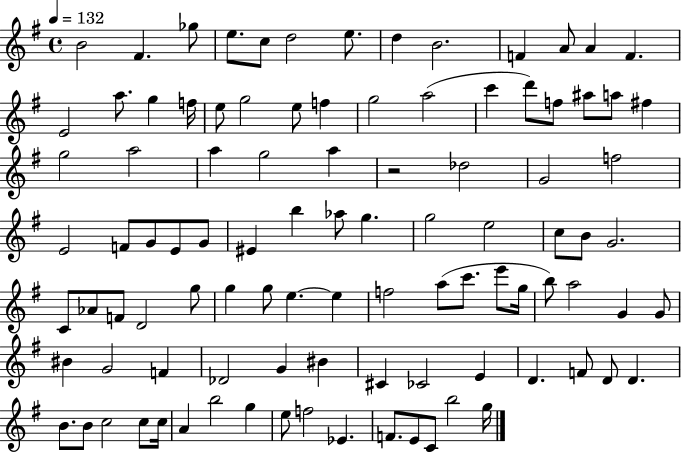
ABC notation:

X:1
T:
M:C
L:1/8
Q:1/4=132
K:G
B4 F3 _g | e3/2 c d4 e3/2 | d2 B6 | =F2 A A2 =F3 |
E4 a3/2 g2 =f/2 | e g4 e =f2 | g4 (a4 | c'2 d') =f ^a =a ^f2 |
g4 a4 | a2 g4 a2 | z4 _d4 | G4 =f4 |
E4 =F G E G | ^E2 b2 _a g3 | g4 e4 | c B G6 |
C _A =F D4 g | g2 g e3- e2 | =f4 (a c'3/2 e' g/2 | b) a4 G2 G |
^B2 G4 =F2 | _D4 G2 ^B2 | ^C2 _C4 E2 | D3 =F D D3 |
B3/2 B c4 c c/2 | A2 b4 g2 | e =f4 _E3 | =F3/2 E C b4 g/2 |]